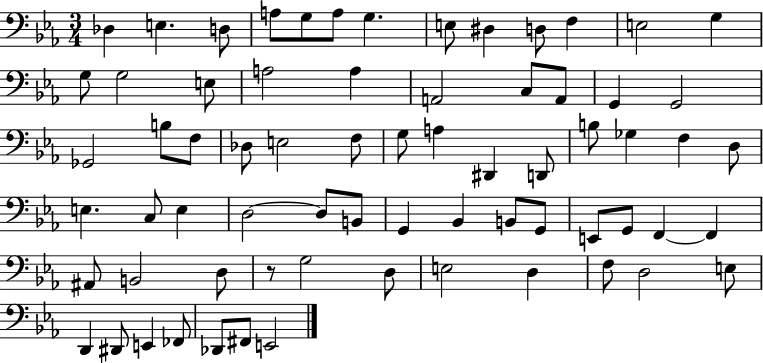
{
  \clef bass
  \numericTimeSignature
  \time 3/4
  \key ees \major
  des4 e4. d8 | a8 g8 a8 g4. | e8 dis4 d8 f4 | e2 g4 | \break g8 g2 e8 | a2 a4 | a,2 c8 a,8 | g,4 g,2 | \break ges,2 b8 f8 | des8 e2 f8 | g8 a4 dis,4 d,8 | b8 ges4 f4 d8 | \break e4. c8 e4 | d2~ d8 b,8 | g,4 bes,4 b,8 g,8 | e,8 g,8 f,4~ f,4 | \break ais,8 b,2 d8 | r8 g2 d8 | e2 d4 | f8 d2 e8 | \break d,4 dis,8 e,4 fes,8 | des,8 fis,8 e,2 | \bar "|."
}